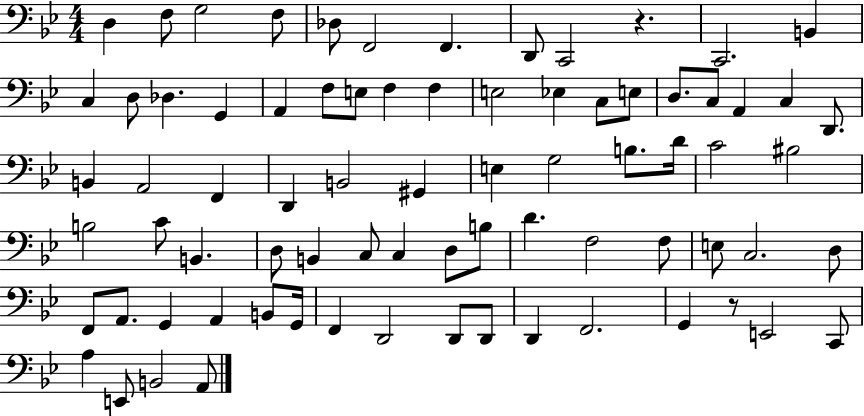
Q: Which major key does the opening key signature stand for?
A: Bb major